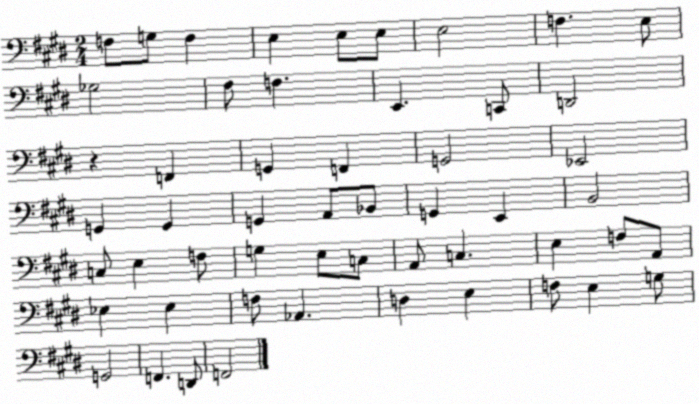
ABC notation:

X:1
T:
M:2/4
L:1/8
K:E clef=bass
=F, =G, =F,2 | E,2 E, E, | E,4 | =F,3 E, |
_G,4 | F, =F,3 | E,,3 =C,, | =D,,4 |
z2 =F,,2 | =G,,2 =F,,2 | =G,,4 | _E,,4 |
=G,,2 =G,,2 | =G,,2 A,, _B,, | =G,,2 E,,2 | B,,4 |
=C, E,2 =F, | =G,2 E, =C, | A,, =C,3 | E,2 =F, A,, |
_E,2 _E,2 | =F, _A,,3 | =D,2 E,2 | =F, E,2 =G, |
=G,,4 | =F,,3 =D,, | =F,,4 |]